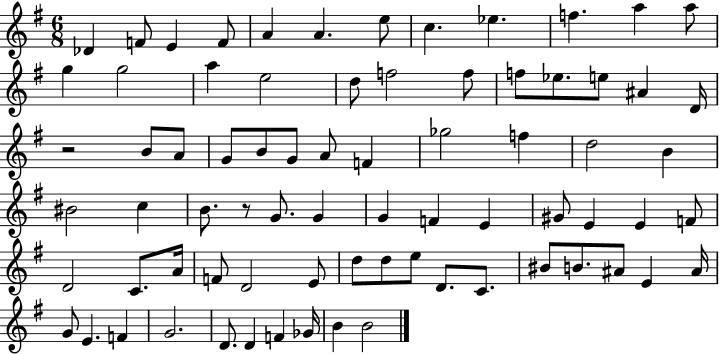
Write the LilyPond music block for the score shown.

{
  \clef treble
  \numericTimeSignature
  \time 6/8
  \key g \major
  des'4 f'8 e'4 f'8 | a'4 a'4. e''8 | c''4. ees''4. | f''4. a''4 a''8 | \break g''4 g''2 | a''4 e''2 | d''8 f''2 f''8 | f''8 ees''8. e''8 ais'4 d'16 | \break r2 b'8 a'8 | g'8 b'8 g'8 a'8 f'4 | ges''2 f''4 | d''2 b'4 | \break bis'2 c''4 | b'8. r8 g'8. g'4 | g'4 f'4 e'4 | gis'8 e'4 e'4 f'8 | \break d'2 c'8. a'16 | f'8 d'2 e'8 | d''8 d''8 e''8 d'8. c'8. | bis'8 b'8. ais'8 e'4 ais'16 | \break g'8 e'4. f'4 | g'2. | d'8. d'4 f'4 ges'16 | b'4 b'2 | \break \bar "|."
}